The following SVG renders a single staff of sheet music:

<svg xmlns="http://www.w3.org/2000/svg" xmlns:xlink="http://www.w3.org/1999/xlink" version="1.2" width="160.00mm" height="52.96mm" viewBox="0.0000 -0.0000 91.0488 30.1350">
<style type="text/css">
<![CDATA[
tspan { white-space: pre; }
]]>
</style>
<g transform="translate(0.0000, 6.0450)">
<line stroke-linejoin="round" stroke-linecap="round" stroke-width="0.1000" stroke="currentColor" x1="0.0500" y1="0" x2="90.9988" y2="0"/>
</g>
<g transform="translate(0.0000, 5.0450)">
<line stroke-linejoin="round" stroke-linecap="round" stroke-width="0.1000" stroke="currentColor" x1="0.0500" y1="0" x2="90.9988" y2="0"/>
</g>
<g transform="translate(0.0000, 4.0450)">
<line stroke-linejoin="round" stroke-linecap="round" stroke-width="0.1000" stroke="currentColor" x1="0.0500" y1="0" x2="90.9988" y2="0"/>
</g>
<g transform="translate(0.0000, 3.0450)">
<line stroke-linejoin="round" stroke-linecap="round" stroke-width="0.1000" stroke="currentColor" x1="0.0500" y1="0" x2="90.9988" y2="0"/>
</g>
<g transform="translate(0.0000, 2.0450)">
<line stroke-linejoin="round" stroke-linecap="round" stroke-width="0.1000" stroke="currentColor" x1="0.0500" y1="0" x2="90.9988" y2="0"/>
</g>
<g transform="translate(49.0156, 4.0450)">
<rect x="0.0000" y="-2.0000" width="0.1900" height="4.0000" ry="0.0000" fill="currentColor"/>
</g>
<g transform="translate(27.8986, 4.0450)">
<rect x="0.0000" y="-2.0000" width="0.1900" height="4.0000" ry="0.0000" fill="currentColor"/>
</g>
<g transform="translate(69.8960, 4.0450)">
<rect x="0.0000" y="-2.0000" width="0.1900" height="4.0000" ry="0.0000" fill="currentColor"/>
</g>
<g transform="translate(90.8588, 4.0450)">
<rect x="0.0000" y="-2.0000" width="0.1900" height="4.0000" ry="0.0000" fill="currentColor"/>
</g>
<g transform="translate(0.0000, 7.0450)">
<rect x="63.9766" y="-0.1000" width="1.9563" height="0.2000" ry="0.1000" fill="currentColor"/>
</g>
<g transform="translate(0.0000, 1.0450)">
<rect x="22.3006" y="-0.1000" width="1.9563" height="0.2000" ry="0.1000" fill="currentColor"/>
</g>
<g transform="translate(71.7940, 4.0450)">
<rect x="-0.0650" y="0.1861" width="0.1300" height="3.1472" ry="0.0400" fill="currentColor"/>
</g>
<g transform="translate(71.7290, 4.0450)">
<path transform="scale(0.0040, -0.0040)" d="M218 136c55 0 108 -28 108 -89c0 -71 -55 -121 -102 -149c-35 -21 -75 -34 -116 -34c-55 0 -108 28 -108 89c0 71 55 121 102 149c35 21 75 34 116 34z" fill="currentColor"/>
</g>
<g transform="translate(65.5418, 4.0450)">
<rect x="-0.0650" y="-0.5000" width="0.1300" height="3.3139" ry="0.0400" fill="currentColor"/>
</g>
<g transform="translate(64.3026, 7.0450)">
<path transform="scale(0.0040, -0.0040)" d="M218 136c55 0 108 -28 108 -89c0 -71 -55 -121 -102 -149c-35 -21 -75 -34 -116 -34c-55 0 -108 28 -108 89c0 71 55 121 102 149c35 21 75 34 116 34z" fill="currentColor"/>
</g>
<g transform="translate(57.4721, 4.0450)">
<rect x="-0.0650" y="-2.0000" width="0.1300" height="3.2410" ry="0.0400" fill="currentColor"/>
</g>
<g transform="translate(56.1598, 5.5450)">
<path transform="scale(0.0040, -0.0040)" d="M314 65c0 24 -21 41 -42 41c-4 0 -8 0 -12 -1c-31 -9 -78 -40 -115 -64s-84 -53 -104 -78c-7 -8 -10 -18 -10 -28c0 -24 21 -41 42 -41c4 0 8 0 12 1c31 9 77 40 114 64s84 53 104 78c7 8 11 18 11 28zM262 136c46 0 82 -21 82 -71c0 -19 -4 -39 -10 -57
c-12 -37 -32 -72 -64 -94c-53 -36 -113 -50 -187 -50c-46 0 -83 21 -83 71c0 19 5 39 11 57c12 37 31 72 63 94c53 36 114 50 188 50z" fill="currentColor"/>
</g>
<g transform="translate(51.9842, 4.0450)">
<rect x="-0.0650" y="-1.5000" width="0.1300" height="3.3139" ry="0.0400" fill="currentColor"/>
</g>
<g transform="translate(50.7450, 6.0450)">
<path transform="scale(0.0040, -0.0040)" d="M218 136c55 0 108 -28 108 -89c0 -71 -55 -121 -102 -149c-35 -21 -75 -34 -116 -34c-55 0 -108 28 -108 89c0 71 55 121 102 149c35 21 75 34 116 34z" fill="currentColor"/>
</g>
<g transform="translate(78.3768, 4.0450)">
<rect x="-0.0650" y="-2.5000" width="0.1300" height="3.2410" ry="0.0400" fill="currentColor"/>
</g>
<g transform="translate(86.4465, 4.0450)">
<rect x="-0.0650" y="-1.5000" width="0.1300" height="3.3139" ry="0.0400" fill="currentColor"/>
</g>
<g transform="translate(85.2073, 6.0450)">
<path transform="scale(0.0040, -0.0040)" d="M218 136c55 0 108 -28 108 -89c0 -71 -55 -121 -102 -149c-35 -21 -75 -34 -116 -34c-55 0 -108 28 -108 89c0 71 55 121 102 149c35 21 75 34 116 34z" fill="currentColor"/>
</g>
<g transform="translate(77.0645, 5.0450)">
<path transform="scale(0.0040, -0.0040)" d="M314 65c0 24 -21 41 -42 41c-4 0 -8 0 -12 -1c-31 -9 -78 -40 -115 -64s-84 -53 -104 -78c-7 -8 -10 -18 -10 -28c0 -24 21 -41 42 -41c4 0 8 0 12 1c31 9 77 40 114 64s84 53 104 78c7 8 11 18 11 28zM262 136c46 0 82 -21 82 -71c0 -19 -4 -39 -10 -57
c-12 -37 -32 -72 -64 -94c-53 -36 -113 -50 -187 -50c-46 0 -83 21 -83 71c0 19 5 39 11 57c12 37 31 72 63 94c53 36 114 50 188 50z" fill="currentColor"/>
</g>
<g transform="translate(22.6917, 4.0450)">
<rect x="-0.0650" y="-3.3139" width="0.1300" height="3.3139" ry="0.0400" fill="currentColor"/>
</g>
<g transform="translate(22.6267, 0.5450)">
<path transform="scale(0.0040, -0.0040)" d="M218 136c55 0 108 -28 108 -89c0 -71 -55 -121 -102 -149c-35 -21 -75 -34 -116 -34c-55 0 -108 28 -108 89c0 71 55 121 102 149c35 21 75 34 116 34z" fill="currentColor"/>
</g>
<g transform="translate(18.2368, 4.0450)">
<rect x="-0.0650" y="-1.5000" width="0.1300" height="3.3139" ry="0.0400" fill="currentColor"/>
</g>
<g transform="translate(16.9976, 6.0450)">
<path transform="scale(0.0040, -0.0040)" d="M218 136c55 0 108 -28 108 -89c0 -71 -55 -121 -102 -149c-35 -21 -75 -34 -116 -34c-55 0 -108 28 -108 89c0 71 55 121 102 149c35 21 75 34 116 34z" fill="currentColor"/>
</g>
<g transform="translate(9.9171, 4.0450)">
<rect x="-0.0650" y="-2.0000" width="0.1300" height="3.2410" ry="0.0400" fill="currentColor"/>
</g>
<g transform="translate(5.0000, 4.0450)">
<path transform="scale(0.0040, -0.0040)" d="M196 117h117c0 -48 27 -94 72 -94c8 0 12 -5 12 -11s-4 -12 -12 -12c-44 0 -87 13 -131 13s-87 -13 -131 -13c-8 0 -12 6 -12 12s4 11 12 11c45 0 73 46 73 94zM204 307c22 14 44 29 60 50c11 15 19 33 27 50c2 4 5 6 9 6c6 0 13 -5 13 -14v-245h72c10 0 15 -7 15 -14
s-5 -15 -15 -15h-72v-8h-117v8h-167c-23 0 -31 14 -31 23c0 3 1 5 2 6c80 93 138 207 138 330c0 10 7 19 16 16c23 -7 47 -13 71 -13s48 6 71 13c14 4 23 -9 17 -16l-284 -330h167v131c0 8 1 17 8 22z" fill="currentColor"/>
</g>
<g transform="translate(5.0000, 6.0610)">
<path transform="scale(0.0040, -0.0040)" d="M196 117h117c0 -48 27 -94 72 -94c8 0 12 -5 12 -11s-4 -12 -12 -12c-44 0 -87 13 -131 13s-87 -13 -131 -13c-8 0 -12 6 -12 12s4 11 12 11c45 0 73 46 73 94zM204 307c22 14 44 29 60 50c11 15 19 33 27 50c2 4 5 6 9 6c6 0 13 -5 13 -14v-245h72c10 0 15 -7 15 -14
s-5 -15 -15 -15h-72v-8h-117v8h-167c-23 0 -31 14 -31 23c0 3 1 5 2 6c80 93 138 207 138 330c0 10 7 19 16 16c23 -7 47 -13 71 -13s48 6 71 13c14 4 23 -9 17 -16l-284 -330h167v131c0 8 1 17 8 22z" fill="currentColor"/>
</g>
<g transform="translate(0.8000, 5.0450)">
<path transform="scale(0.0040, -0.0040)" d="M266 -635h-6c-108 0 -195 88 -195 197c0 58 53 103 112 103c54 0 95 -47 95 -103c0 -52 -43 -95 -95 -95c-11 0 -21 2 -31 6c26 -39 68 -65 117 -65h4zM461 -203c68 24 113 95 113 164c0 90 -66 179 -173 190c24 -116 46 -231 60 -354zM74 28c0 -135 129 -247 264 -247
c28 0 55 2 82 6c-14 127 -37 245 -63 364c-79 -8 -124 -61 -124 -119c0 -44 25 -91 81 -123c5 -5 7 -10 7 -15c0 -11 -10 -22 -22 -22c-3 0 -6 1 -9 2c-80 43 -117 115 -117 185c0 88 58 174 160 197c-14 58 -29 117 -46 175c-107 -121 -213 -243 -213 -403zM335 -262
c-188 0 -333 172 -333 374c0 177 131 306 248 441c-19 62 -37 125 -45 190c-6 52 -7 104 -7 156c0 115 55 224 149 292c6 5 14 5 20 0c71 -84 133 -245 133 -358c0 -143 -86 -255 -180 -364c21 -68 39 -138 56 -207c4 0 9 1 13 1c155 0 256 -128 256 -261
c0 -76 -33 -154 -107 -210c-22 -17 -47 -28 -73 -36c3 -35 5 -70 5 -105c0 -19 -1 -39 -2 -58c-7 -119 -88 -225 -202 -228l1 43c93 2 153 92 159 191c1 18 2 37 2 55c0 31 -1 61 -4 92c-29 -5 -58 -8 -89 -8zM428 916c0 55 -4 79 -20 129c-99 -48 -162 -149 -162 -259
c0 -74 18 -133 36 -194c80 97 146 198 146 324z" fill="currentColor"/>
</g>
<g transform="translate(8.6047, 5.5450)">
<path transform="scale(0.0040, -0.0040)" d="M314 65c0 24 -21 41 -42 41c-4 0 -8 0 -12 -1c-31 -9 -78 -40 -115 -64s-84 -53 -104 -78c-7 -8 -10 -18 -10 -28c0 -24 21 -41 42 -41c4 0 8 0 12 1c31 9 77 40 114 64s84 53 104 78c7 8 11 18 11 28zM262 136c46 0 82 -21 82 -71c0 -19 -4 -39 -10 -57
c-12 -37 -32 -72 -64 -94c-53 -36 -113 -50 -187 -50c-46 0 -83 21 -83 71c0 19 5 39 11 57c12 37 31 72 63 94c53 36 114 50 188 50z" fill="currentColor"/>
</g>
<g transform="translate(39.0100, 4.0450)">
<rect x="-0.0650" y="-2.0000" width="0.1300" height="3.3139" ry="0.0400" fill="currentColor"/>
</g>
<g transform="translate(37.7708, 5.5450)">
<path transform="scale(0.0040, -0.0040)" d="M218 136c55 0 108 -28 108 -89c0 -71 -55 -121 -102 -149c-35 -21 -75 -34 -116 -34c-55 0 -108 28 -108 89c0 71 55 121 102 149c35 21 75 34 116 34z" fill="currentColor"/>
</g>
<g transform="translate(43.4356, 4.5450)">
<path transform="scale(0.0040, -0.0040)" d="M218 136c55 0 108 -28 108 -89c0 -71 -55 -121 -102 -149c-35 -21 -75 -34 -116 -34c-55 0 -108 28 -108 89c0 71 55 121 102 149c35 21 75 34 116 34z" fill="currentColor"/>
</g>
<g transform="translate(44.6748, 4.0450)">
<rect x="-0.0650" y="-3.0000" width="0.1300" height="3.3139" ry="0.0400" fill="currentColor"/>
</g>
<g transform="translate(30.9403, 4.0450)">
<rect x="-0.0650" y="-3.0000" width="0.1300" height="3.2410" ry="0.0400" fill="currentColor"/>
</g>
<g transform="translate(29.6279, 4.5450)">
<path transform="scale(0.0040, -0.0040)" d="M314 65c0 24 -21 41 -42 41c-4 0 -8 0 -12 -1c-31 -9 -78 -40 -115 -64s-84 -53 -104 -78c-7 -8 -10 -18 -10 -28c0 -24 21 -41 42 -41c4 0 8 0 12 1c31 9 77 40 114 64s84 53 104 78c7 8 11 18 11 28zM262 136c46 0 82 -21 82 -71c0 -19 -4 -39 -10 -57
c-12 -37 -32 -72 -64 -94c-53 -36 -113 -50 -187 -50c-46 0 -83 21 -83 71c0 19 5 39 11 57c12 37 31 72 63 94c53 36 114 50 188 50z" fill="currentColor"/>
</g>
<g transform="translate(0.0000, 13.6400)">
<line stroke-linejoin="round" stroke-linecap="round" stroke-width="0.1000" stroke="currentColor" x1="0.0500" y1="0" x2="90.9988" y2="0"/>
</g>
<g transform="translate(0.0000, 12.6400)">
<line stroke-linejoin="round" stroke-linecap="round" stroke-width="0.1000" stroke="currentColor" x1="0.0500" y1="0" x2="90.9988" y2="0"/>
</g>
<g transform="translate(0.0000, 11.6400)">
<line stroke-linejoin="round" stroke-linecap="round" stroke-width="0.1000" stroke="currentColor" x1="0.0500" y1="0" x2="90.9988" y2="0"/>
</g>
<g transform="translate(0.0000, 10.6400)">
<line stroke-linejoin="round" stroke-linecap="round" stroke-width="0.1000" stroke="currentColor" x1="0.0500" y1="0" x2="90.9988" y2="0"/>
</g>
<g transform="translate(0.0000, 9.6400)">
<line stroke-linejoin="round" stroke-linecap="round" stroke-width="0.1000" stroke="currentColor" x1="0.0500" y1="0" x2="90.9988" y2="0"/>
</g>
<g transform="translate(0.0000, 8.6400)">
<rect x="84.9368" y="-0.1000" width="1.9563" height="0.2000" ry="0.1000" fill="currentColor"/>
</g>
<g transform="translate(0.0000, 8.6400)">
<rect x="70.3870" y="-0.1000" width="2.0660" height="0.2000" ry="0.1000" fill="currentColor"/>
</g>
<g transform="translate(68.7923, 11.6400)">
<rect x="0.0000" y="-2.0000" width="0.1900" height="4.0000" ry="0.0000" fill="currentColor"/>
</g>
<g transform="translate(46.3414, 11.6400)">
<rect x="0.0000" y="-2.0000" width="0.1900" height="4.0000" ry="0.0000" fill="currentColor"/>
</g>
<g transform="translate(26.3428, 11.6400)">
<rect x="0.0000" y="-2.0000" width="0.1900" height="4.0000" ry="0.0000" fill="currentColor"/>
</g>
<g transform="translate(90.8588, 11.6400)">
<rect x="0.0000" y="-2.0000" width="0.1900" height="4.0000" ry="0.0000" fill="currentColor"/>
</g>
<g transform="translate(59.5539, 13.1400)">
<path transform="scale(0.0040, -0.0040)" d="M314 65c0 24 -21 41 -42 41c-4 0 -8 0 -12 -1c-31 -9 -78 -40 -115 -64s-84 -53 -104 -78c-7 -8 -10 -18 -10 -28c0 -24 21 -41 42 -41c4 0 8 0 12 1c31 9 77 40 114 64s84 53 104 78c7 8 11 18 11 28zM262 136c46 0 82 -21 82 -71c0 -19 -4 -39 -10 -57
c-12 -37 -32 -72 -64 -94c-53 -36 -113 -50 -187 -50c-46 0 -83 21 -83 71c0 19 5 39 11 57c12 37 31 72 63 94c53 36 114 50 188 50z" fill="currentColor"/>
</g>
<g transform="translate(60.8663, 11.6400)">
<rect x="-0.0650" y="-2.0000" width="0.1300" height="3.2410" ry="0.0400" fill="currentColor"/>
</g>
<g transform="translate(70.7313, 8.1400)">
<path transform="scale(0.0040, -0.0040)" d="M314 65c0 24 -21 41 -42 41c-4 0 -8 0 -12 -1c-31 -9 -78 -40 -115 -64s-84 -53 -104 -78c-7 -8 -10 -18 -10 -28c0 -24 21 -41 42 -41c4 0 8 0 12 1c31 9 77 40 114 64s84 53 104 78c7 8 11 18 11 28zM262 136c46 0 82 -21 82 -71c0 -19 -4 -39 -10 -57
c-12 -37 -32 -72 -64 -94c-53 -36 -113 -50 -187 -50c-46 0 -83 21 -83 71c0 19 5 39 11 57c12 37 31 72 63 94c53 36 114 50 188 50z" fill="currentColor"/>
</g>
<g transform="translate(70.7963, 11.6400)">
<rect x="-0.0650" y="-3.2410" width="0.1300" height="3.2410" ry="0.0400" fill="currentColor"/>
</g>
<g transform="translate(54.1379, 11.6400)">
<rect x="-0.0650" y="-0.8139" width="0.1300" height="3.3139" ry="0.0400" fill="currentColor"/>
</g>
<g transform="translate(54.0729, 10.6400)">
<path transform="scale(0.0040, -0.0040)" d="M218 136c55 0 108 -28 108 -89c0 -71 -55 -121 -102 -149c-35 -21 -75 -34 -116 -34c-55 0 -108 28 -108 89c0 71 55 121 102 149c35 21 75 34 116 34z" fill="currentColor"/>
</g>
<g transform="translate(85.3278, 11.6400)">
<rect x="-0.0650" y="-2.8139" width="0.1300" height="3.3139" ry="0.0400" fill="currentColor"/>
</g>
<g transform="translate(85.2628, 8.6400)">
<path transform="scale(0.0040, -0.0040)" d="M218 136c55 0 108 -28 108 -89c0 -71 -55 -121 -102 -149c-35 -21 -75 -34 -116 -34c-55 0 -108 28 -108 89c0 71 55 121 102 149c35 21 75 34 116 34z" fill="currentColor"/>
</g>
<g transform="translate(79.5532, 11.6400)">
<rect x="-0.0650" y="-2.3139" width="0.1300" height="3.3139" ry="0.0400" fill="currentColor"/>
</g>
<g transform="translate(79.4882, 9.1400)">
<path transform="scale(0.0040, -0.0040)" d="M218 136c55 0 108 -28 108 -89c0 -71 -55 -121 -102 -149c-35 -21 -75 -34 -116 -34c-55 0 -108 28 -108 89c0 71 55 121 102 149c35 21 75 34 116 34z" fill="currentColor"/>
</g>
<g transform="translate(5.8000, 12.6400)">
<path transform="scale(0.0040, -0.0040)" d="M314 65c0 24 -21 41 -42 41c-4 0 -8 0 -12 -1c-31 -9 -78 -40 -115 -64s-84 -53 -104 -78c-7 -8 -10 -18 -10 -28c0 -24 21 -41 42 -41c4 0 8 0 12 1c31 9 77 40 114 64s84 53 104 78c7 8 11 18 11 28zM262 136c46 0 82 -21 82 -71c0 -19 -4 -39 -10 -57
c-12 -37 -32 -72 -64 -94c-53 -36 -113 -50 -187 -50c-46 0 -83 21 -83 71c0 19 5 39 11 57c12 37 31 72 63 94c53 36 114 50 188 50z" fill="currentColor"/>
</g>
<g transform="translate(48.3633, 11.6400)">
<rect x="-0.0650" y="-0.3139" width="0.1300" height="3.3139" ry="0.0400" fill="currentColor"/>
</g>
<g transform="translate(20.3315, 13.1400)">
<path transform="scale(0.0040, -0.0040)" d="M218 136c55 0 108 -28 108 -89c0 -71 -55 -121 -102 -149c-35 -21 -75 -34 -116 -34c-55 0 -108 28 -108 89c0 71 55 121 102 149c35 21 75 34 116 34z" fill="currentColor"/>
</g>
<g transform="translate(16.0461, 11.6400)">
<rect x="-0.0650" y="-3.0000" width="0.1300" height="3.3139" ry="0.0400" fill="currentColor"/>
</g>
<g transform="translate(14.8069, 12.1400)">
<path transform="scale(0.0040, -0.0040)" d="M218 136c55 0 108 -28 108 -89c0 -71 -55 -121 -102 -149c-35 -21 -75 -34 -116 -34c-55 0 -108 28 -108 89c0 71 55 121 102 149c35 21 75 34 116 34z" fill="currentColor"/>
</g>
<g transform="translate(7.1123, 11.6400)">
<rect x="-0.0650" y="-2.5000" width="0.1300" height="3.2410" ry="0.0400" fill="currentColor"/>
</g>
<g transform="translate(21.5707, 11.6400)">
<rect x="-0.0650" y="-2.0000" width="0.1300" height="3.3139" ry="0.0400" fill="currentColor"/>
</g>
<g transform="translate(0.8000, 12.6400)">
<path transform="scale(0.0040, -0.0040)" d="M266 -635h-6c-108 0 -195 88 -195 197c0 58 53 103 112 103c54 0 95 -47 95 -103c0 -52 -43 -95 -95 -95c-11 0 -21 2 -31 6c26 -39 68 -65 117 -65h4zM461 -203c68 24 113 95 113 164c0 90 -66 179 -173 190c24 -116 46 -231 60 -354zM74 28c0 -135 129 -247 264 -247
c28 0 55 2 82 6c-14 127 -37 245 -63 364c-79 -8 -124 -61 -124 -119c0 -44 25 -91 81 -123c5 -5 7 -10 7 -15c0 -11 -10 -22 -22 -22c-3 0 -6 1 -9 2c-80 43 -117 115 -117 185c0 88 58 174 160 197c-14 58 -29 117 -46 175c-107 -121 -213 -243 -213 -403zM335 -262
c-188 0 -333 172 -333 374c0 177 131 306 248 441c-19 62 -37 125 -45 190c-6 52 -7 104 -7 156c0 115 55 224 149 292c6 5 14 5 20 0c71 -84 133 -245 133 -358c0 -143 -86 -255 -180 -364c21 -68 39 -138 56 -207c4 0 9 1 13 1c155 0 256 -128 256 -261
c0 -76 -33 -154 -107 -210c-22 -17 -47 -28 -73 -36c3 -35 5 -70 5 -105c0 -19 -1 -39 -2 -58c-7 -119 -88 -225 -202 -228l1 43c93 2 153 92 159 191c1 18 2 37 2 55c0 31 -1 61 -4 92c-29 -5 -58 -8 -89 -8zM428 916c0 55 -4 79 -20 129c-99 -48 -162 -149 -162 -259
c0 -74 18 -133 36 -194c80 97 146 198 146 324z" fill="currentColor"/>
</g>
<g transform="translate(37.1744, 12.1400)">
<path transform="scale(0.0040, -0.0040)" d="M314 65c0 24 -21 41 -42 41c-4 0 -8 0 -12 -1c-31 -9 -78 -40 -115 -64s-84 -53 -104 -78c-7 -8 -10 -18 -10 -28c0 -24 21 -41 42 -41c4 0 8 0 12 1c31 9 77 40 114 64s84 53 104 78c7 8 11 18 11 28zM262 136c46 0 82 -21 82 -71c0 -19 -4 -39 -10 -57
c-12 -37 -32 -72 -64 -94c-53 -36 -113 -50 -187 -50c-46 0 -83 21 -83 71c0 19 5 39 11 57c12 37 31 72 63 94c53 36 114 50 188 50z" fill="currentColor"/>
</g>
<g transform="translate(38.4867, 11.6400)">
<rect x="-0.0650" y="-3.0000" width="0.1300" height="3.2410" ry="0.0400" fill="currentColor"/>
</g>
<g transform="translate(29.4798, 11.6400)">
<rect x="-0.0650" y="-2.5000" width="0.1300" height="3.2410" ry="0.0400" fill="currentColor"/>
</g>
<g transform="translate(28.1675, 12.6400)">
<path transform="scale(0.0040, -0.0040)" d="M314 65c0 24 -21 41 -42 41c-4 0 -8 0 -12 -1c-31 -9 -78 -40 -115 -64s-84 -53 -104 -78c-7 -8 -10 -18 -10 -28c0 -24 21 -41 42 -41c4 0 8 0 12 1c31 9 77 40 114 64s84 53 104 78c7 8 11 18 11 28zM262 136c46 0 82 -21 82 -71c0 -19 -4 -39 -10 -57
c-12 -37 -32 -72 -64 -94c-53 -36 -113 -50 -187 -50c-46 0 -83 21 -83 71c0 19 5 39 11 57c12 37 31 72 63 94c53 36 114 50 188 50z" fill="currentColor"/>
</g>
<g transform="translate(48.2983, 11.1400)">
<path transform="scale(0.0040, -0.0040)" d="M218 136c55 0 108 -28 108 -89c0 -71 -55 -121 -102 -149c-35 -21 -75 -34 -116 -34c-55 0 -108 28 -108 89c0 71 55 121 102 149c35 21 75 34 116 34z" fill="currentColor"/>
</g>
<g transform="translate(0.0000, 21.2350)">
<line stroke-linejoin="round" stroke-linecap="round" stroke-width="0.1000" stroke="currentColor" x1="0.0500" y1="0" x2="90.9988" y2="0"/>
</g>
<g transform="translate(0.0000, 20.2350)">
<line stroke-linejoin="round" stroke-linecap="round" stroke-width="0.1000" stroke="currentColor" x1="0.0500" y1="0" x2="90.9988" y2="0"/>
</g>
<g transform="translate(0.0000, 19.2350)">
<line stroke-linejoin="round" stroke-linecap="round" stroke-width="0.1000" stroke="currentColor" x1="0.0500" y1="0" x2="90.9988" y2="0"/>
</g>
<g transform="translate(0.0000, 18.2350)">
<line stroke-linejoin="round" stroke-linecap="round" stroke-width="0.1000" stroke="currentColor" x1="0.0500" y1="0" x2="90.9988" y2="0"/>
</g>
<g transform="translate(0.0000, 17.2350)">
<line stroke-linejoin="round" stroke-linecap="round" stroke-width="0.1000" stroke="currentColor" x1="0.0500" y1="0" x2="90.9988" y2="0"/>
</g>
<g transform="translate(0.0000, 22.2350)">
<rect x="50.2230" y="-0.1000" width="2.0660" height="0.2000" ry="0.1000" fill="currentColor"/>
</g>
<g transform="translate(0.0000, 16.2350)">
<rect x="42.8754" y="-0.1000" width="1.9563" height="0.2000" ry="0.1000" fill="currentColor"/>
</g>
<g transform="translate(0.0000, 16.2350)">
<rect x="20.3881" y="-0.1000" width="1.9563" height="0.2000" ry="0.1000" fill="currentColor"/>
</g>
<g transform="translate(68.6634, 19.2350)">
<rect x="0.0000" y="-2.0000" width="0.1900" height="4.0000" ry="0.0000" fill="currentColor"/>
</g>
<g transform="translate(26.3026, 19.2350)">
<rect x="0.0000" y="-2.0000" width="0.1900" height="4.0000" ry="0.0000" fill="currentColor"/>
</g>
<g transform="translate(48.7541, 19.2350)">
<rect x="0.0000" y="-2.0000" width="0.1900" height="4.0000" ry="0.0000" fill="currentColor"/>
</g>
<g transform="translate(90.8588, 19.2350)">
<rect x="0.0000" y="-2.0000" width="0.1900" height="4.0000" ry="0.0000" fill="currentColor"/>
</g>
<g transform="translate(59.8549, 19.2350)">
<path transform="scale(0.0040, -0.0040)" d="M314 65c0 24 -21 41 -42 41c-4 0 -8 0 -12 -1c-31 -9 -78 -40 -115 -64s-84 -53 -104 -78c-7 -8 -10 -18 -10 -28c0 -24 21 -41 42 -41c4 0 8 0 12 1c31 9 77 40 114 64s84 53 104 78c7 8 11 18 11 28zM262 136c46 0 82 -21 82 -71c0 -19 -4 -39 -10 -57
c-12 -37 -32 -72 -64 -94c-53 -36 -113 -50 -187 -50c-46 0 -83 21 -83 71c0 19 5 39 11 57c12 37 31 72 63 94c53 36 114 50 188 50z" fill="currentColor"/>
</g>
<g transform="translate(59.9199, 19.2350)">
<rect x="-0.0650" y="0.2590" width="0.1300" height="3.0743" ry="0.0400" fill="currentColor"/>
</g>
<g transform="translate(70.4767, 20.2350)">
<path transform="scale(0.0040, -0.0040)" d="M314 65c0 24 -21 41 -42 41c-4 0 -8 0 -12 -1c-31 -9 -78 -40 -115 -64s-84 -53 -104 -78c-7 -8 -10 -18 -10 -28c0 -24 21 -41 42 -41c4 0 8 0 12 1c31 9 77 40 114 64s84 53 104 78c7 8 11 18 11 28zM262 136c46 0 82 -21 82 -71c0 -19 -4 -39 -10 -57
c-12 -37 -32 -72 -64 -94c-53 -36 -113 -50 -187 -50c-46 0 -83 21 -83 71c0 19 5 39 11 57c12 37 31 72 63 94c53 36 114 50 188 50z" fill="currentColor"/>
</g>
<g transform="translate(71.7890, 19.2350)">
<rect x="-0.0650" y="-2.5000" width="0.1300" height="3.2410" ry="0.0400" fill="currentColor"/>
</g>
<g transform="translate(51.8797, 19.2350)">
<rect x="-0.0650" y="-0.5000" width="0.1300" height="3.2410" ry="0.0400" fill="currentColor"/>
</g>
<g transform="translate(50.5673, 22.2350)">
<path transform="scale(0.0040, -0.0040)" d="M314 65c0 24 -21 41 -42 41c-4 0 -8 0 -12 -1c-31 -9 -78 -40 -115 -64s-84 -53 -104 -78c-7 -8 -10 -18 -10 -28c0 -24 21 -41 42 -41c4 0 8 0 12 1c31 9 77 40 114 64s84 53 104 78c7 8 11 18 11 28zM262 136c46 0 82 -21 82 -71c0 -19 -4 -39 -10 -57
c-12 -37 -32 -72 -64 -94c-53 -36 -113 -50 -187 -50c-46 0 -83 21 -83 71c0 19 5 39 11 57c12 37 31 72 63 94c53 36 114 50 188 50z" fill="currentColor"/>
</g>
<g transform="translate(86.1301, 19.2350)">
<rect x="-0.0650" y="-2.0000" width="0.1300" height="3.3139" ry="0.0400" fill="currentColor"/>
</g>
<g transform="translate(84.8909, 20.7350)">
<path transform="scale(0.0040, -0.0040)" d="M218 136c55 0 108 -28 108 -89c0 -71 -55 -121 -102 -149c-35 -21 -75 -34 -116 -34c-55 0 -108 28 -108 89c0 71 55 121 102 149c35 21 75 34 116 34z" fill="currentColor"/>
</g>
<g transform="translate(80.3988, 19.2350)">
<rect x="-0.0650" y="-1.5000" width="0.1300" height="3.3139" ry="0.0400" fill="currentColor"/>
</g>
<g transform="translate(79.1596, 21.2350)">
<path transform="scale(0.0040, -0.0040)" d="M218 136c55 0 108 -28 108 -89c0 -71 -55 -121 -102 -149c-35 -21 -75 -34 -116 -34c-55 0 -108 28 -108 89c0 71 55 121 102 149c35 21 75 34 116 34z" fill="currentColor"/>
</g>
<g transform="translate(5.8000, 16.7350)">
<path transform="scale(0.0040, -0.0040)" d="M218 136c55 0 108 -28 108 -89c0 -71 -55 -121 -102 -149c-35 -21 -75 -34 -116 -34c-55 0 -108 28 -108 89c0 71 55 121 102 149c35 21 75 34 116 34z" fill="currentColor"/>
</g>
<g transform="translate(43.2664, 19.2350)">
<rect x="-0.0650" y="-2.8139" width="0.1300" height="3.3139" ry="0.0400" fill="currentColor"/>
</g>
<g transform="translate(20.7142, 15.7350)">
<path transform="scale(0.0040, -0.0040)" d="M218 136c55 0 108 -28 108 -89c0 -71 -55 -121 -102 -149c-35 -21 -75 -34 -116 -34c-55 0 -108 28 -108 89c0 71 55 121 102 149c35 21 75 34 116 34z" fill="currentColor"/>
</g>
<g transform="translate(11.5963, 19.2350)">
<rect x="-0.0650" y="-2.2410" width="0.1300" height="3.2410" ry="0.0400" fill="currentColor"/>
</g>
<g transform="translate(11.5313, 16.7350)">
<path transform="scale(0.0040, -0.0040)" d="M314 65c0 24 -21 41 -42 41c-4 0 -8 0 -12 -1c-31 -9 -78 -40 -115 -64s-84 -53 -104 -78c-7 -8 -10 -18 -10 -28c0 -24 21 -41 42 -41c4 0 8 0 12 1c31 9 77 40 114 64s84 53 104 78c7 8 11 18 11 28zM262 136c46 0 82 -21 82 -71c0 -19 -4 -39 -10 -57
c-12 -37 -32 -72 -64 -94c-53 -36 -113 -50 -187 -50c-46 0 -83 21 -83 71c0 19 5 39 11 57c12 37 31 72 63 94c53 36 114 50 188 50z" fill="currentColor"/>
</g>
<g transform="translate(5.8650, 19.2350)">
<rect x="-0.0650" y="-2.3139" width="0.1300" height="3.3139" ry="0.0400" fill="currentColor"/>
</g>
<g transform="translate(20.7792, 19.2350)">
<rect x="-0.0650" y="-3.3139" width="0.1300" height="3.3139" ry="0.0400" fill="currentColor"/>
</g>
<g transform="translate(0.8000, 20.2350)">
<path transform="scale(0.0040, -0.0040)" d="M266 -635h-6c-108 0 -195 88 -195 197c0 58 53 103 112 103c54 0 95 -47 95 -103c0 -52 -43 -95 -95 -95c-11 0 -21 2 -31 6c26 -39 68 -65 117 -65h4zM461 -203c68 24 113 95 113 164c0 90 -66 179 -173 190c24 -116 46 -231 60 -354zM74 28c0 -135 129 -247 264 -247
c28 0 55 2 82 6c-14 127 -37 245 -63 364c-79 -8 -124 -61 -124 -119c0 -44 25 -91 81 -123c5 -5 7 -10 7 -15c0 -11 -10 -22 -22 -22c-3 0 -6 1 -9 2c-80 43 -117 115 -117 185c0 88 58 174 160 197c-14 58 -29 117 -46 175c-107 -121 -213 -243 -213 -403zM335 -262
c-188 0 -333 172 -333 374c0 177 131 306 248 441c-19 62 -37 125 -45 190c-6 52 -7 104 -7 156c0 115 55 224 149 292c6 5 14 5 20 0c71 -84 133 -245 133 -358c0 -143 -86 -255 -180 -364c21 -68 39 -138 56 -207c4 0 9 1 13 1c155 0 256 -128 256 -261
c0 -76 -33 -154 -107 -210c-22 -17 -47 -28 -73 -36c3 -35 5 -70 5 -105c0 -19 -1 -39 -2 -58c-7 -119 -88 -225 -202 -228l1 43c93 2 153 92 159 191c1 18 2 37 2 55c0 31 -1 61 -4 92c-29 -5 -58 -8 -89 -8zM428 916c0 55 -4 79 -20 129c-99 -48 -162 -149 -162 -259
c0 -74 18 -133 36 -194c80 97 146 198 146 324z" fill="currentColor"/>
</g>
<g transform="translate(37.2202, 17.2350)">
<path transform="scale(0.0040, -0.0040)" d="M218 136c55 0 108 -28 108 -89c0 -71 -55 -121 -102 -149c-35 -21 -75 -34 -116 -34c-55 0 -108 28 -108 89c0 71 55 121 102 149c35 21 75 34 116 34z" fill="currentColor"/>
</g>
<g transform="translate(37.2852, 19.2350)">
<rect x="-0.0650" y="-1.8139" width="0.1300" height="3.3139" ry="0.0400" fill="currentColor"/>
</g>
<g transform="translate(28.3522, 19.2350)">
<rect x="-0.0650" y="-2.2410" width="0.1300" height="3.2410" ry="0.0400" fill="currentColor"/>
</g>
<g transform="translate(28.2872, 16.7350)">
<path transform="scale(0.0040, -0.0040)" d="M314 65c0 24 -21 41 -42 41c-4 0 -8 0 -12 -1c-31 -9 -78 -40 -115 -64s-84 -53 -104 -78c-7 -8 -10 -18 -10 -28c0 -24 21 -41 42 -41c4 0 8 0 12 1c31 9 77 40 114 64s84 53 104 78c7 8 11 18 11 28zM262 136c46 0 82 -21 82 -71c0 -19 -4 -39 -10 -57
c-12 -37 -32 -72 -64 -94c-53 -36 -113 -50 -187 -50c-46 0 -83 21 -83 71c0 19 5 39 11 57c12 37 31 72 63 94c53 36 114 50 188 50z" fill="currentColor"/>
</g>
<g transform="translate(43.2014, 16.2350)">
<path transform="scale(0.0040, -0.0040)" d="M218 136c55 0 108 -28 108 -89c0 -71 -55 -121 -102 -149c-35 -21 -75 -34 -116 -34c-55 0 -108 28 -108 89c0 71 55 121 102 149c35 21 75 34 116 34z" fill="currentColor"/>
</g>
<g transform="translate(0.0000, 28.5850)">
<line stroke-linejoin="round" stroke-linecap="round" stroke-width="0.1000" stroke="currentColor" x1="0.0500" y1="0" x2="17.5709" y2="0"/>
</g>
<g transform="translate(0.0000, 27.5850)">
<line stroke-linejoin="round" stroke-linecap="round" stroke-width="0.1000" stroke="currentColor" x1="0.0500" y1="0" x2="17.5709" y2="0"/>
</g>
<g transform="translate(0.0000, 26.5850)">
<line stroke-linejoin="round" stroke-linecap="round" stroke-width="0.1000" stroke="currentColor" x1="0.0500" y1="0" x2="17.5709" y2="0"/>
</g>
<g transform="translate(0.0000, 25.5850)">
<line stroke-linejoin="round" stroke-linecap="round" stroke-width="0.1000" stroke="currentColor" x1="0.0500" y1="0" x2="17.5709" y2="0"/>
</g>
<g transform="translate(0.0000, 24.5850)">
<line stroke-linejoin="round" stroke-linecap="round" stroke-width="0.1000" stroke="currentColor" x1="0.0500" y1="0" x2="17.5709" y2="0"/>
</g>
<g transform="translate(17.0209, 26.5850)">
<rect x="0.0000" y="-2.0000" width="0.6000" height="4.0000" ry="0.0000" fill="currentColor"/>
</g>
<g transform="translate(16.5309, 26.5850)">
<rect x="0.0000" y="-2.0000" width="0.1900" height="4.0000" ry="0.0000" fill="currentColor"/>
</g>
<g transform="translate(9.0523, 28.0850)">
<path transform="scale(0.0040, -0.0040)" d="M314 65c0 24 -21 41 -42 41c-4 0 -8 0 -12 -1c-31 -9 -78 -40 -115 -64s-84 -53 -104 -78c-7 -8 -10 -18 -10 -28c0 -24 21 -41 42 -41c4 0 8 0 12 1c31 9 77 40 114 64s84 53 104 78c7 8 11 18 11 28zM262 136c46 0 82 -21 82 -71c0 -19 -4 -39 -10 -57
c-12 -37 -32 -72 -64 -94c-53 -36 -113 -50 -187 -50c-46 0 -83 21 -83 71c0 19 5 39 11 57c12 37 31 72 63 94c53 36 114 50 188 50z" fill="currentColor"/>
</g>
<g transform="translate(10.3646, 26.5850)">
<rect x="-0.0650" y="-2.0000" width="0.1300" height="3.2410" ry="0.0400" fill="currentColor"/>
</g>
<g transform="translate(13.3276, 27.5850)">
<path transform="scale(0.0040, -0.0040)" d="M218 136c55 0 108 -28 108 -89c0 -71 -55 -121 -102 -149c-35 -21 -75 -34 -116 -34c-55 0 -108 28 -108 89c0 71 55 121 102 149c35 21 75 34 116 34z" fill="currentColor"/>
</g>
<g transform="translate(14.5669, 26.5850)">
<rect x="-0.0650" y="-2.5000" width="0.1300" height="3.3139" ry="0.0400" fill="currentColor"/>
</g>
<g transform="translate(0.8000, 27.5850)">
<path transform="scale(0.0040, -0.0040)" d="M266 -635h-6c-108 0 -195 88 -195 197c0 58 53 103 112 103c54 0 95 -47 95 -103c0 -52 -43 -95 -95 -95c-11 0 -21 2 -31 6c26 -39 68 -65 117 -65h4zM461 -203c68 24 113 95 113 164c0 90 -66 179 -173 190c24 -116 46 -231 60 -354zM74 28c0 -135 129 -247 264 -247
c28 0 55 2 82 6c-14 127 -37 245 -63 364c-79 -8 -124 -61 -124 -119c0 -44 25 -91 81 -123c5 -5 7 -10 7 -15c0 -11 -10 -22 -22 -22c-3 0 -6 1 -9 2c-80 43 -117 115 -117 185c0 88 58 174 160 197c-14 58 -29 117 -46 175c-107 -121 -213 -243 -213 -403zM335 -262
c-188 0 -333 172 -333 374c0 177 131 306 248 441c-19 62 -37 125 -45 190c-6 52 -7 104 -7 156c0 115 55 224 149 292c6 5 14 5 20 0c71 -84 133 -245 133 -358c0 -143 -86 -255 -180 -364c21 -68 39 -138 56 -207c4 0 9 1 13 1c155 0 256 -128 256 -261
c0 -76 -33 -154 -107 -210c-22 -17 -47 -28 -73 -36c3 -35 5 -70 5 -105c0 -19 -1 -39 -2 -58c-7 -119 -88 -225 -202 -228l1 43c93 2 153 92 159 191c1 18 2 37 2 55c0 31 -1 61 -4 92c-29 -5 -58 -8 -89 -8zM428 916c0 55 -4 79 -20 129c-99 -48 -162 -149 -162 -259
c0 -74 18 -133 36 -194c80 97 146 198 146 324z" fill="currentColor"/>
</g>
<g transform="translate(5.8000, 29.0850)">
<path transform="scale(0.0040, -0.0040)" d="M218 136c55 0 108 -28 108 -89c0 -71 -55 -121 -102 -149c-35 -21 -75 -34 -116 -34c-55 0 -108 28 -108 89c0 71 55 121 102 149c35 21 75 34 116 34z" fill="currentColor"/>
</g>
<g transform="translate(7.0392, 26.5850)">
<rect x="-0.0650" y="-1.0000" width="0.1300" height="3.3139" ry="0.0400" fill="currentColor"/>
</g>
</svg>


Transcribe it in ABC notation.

X:1
T:
M:4/4
L:1/8
K:C
F4 E2 b2 | A4 F2 A2 | E2 F4 C2 | B2 G4 E2 |
G4 A2 F2 | G4 A4 | c2 d2 F4 | b4 g2 a2 |
g2 g4 b2 | g4 f2 a2 | C4 B4 | G4 E2 F2 |
D2 F4 G2 |]